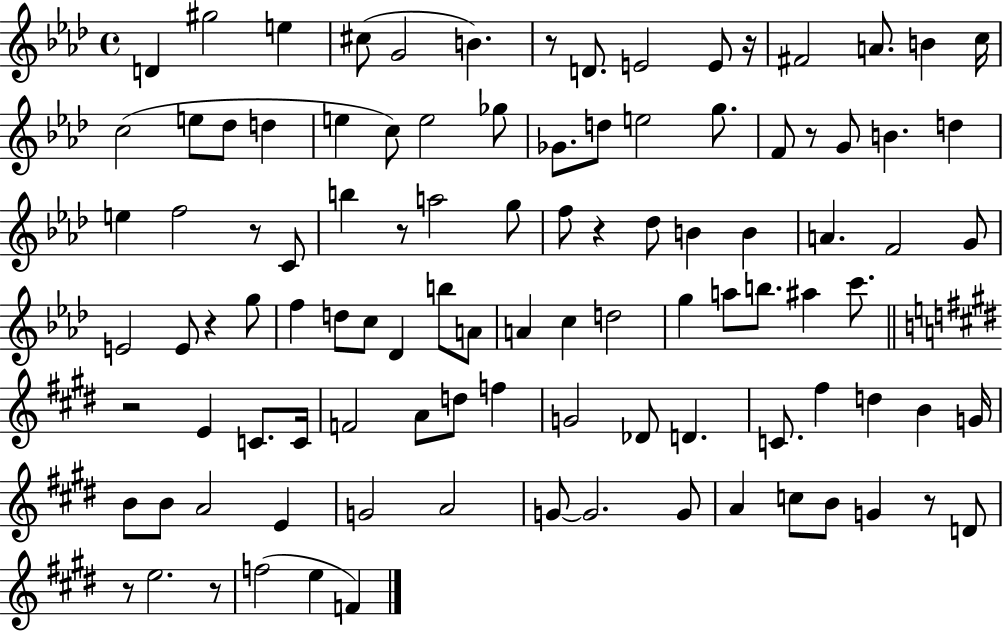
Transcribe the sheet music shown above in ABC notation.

X:1
T:
M:C
L:1/8
K:Ab
=D2 ^g4 =e2 | (^c G4 =B3) | z =D3/2 =E4 =E z/2 | ^F4 =A3/2 =B2 c/2 |
(c4 =e d =d2 | =e2 c) =e4 _g | _G3/2 =d =e4 =g3/2 | F z G =B3 =d2 |
=e2 f4 z C | =b2 z =a4 g | f z2 d =B2 =B2 | =A3 F4 G |
=E4 =E z2 g | f2 =d c _D2 =b =A | =A2 c2 =d4 | g2 =a =b3/2 ^a2 c'3/2 ||
K:E
z4 E2 =C3/2 =C/2 | =F4 A =d =f2 | =G4 _D =D3 | =C3/2 f2 =d2 B2 =G/2 |
B B A4 E2 | =G4 A4 | =G- =G6 =G | A2 =c B =G2 z =D |
z e6 z | (=f4 e2 =F2) |]